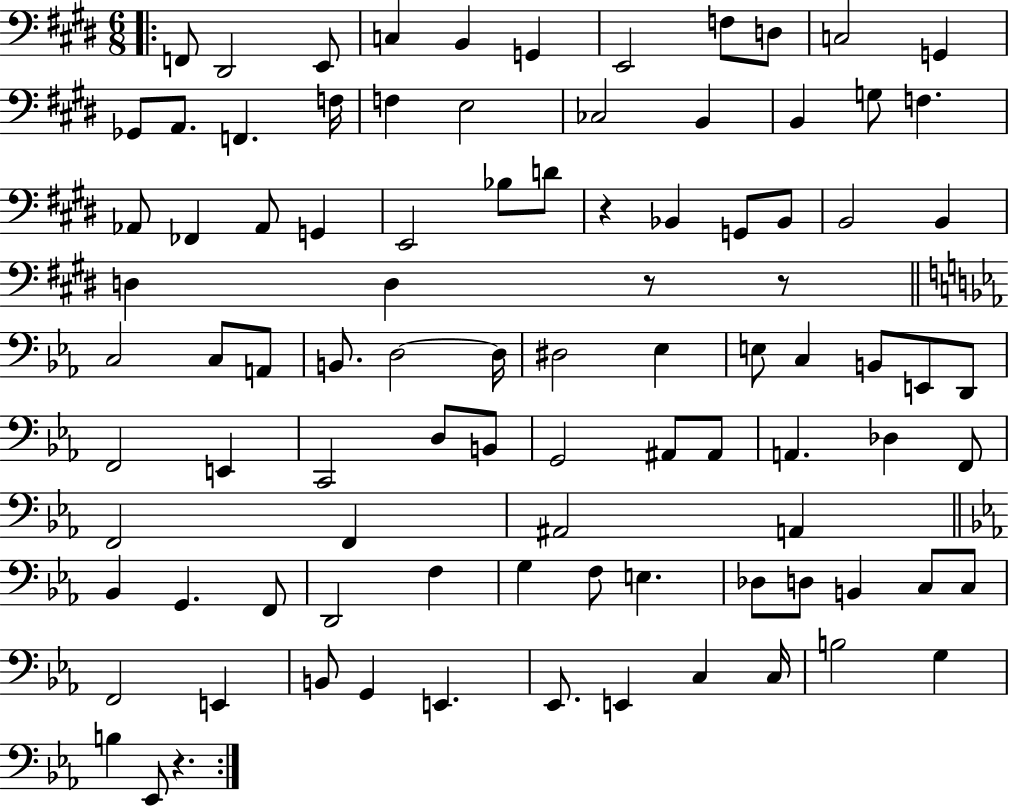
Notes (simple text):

F2/e D#2/h E2/e C3/q B2/q G2/q E2/h F3/e D3/e C3/h G2/q Gb2/e A2/e. F2/q. F3/s F3/q E3/h Cb3/h B2/q B2/q G3/e F3/q. Ab2/e Fb2/q Ab2/e G2/q E2/h Bb3/e D4/e R/q Bb2/q G2/e Bb2/e B2/h B2/q D3/q D3/q R/e R/e C3/h C3/e A2/e B2/e. D3/h D3/s D#3/h Eb3/q E3/e C3/q B2/e E2/e D2/e F2/h E2/q C2/h D3/e B2/e G2/h A#2/e A#2/e A2/q. Db3/q F2/e F2/h F2/q A#2/h A2/q Bb2/q G2/q. F2/e D2/h F3/q G3/q F3/e E3/q. Db3/e D3/e B2/q C3/e C3/e F2/h E2/q B2/e G2/q E2/q. Eb2/e. E2/q C3/q C3/s B3/h G3/q B3/q Eb2/e R/q.